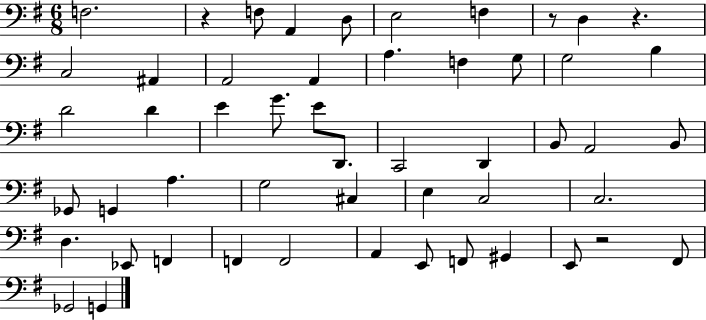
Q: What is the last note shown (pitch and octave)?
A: G2